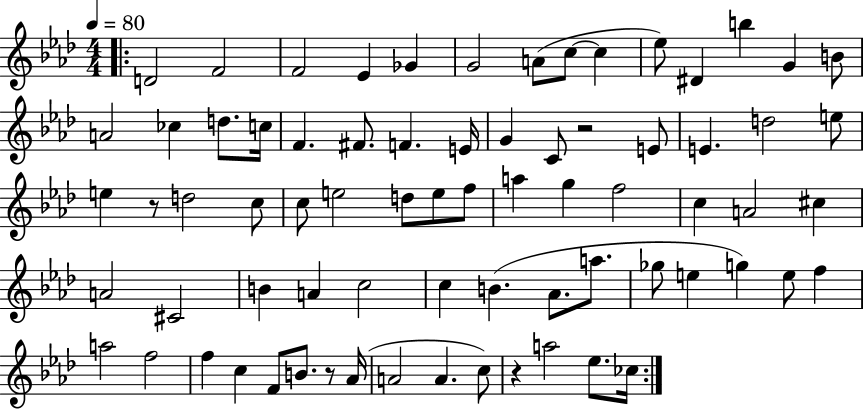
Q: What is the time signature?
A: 4/4